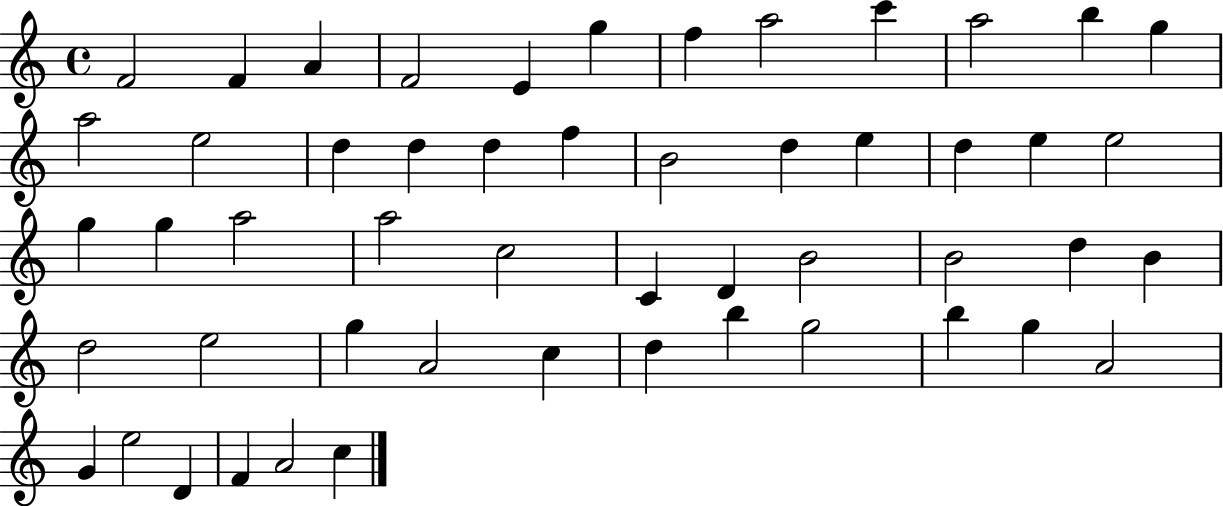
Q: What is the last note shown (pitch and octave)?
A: C5